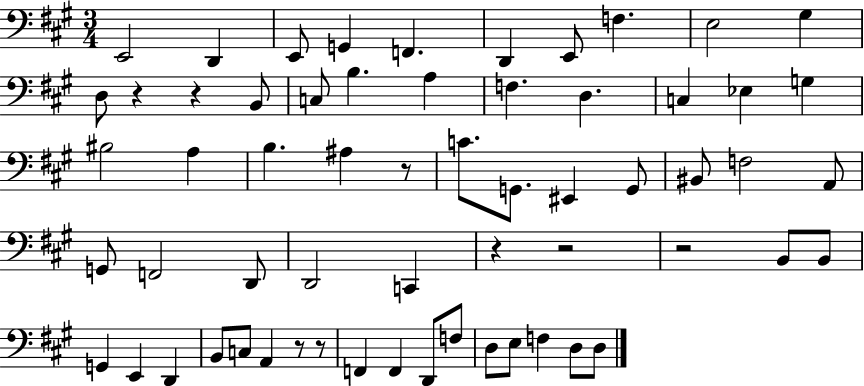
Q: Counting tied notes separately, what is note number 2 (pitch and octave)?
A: D2